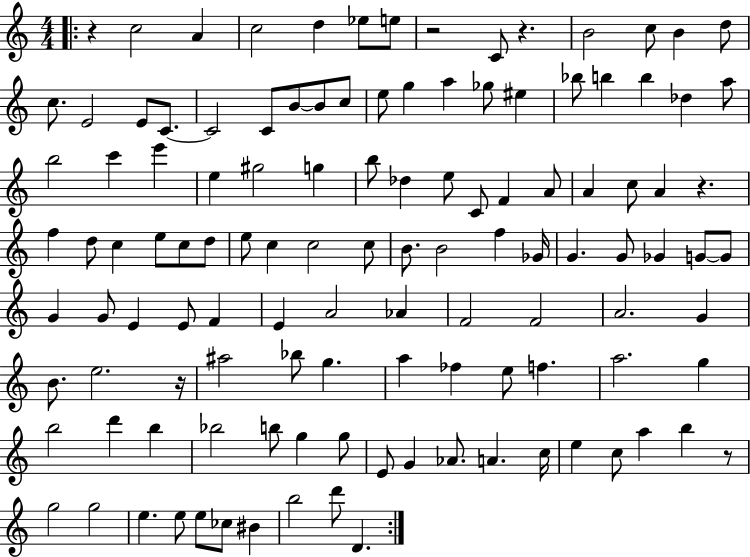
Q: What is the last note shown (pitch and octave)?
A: D4